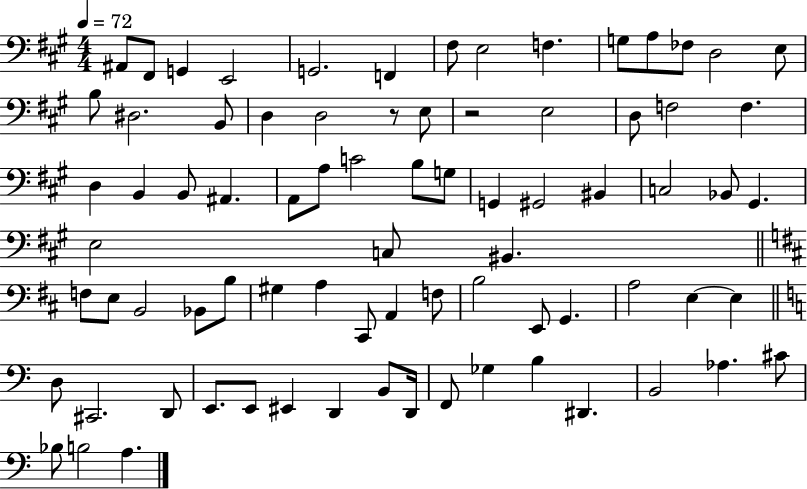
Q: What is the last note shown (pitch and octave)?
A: A3